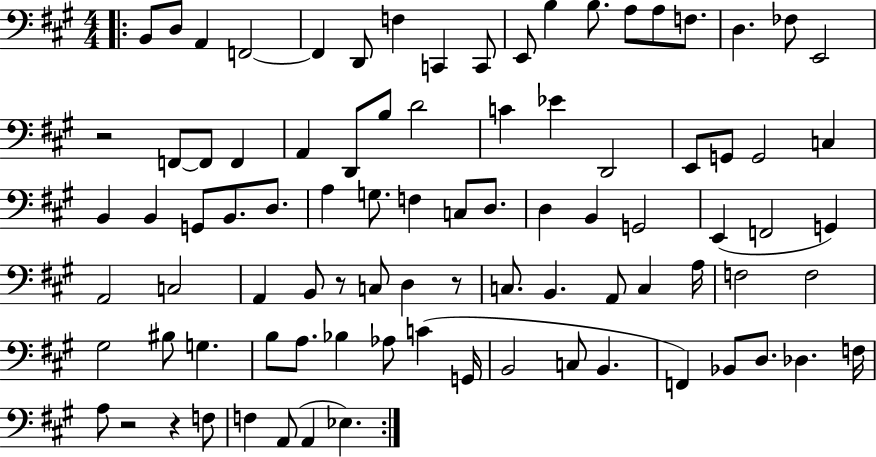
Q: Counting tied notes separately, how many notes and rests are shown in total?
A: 89